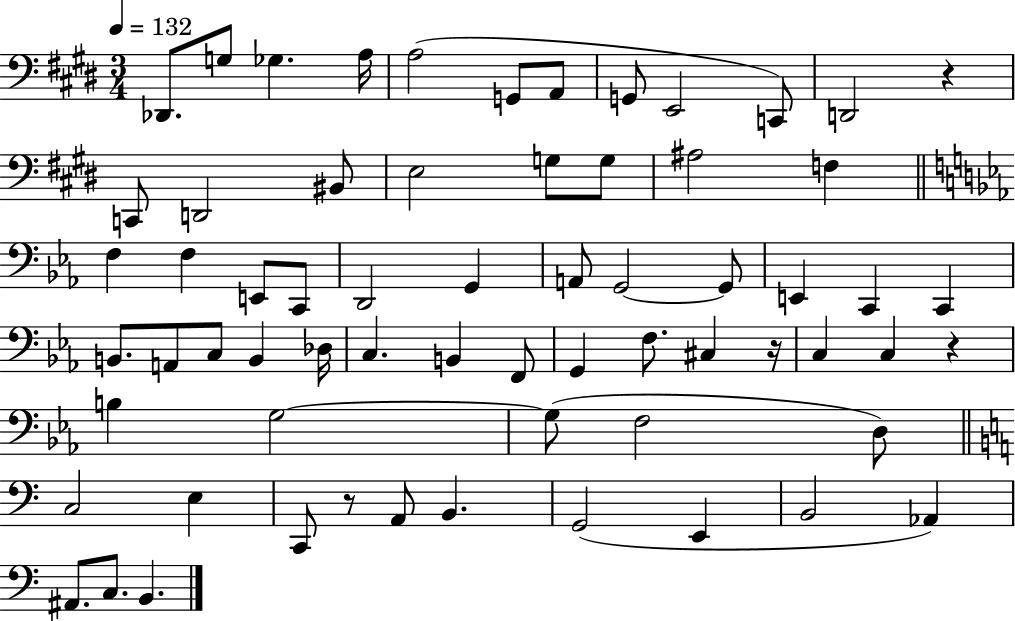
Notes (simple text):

Db2/e. G3/e Gb3/q. A3/s A3/h G2/e A2/e G2/e E2/h C2/e D2/h R/q C2/e D2/h B#2/e E3/h G3/e G3/e A#3/h F3/q F3/q F3/q E2/e C2/e D2/h G2/q A2/e G2/h G2/e E2/q C2/q C2/q B2/e. A2/e C3/e B2/q Db3/s C3/q. B2/q F2/e G2/q F3/e. C#3/q R/s C3/q C3/q R/q B3/q G3/h G3/e F3/h D3/e C3/h E3/q C2/e R/e A2/e B2/q. G2/h E2/q B2/h Ab2/q A#2/e. C3/e. B2/q.